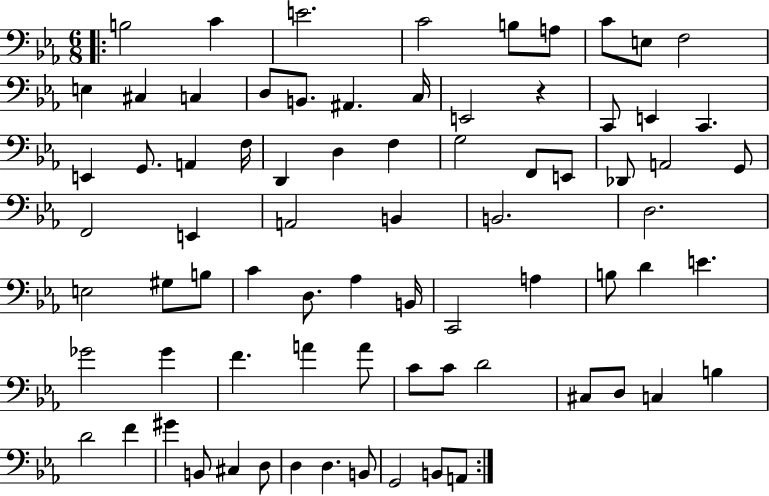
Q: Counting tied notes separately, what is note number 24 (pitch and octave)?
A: F3